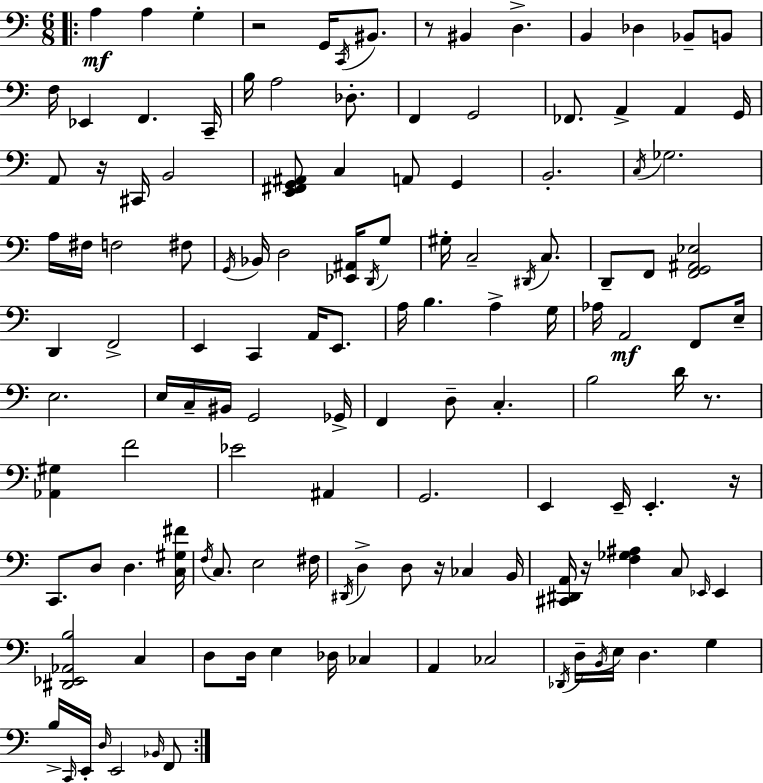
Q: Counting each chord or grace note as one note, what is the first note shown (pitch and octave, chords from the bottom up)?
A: A3